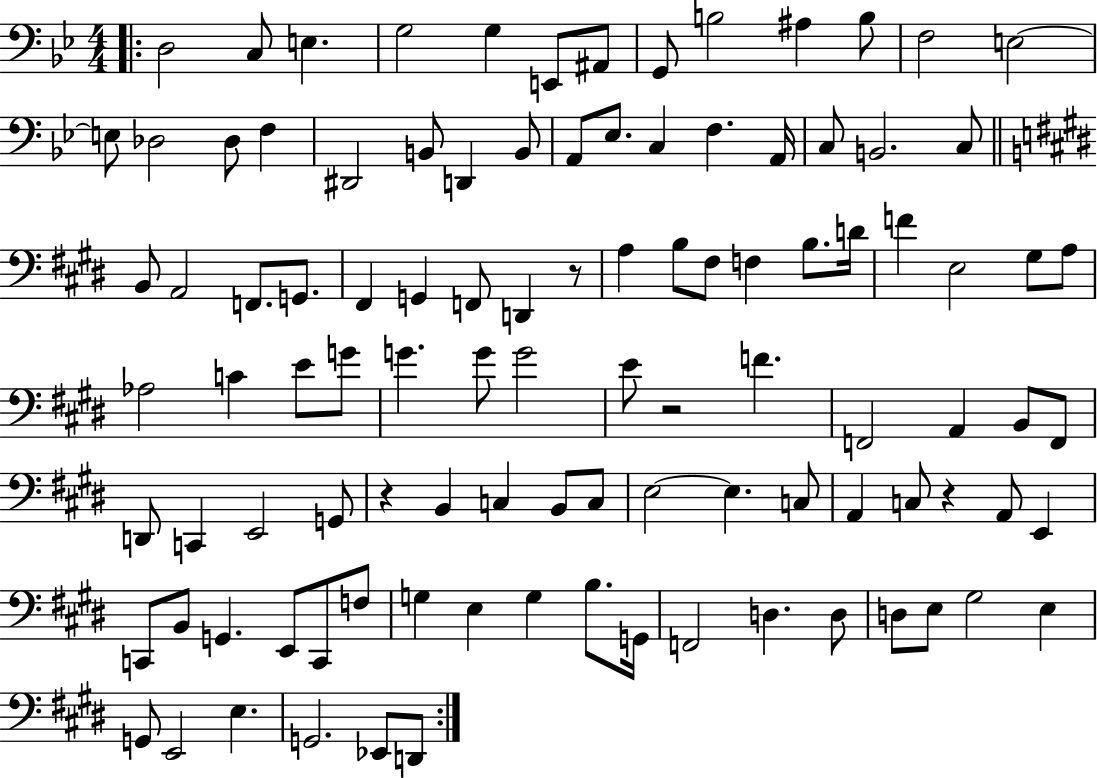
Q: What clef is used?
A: bass